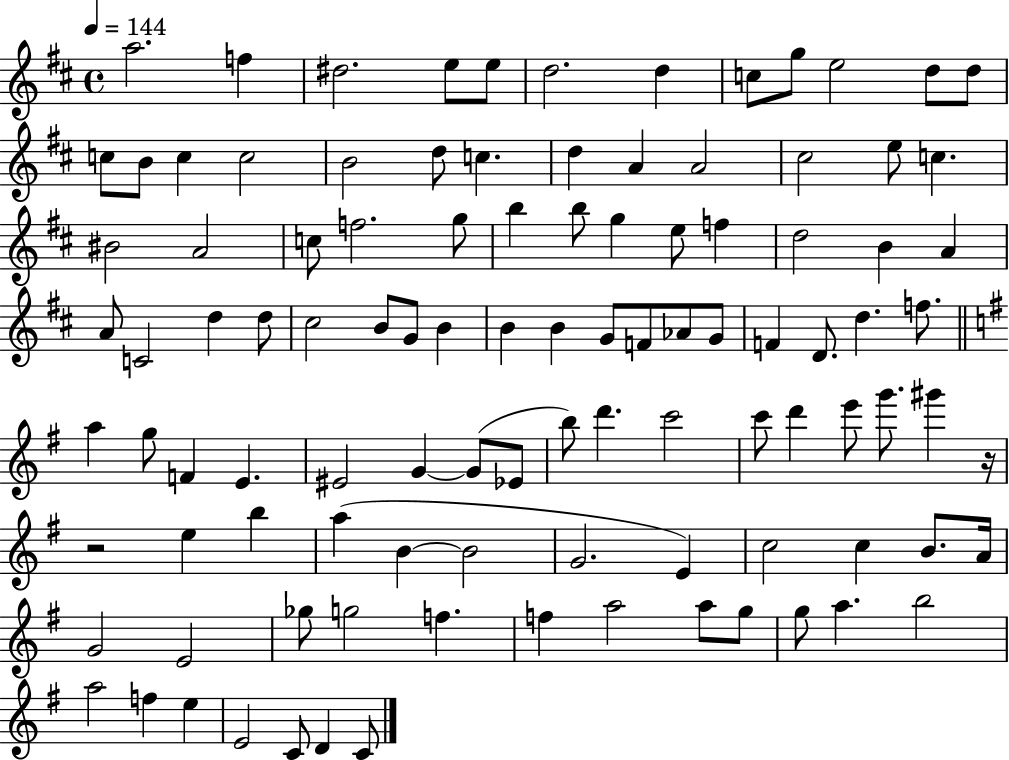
X:1
T:
M:C
L:1/8
Q:1/4=144
K:D
a6 =f2 | ^d6 e e | d6 d2 | =c g e4 d d |
=c B =c2 =c4 | B4 d =c3 | d2 A2 A4 | c4 e =c3 |
^B4 A4 | =c =f6 g | b2 b g2 e =f2 | d4 B2 A2 |
A =C4 d2 d | c4 B G B2 | B2 B2 G =F _A G | =F2 D3/2 d3 =f3/2 ||
K:G
a2 g =F2 E3 | ^E4 G2- (G _E | b) d'3 c'4 | c' d'2 e' g'3/2 ^g'2 z/2 |
z4 e2 b2 | (a2 B2- B4 | G6 E2) | c4 c2 B3/2 A/2 |
G4 E4 | _g =g4 =f3 | =f2 a4 a g | g a3 b4 |
a4 =f2 e2 | E4 C D2 C |]